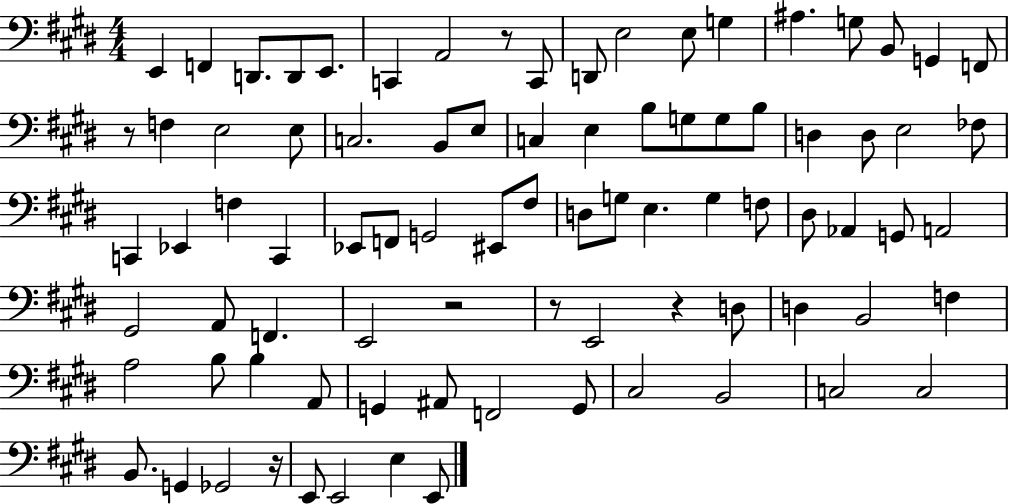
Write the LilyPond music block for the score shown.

{
  \clef bass
  \numericTimeSignature
  \time 4/4
  \key e \major
  e,4 f,4 d,8. d,8 e,8. | c,4 a,2 r8 c,8 | d,8 e2 e8 g4 | ais4. g8 b,8 g,4 f,8 | \break r8 f4 e2 e8 | c2. b,8 e8 | c4 e4 b8 g8 g8 b8 | d4 d8 e2 fes8 | \break c,4 ees,4 f4 c,4 | ees,8 f,8 g,2 eis,8 fis8 | d8 g8 e4. g4 f8 | dis8 aes,4 g,8 a,2 | \break gis,2 a,8 f,4. | e,2 r2 | r8 e,2 r4 d8 | d4 b,2 f4 | \break a2 b8 b4 a,8 | g,4 ais,8 f,2 g,8 | cis2 b,2 | c2 c2 | \break b,8. g,4 ges,2 r16 | e,8 e,2 e4 e,8 | \bar "|."
}